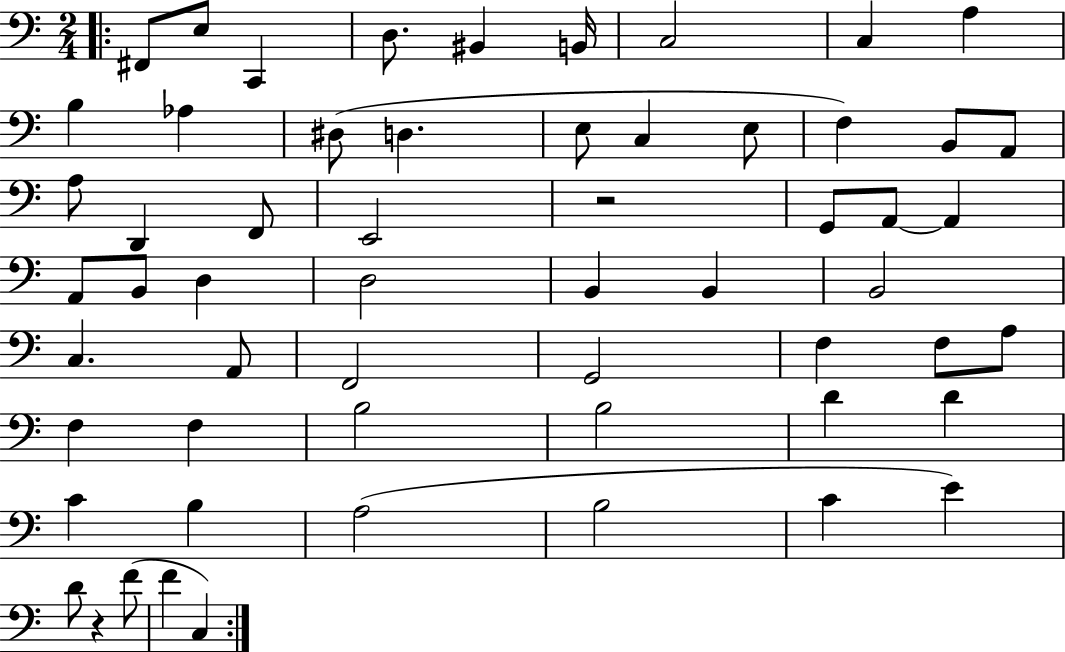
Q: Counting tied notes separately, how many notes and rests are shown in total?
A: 58